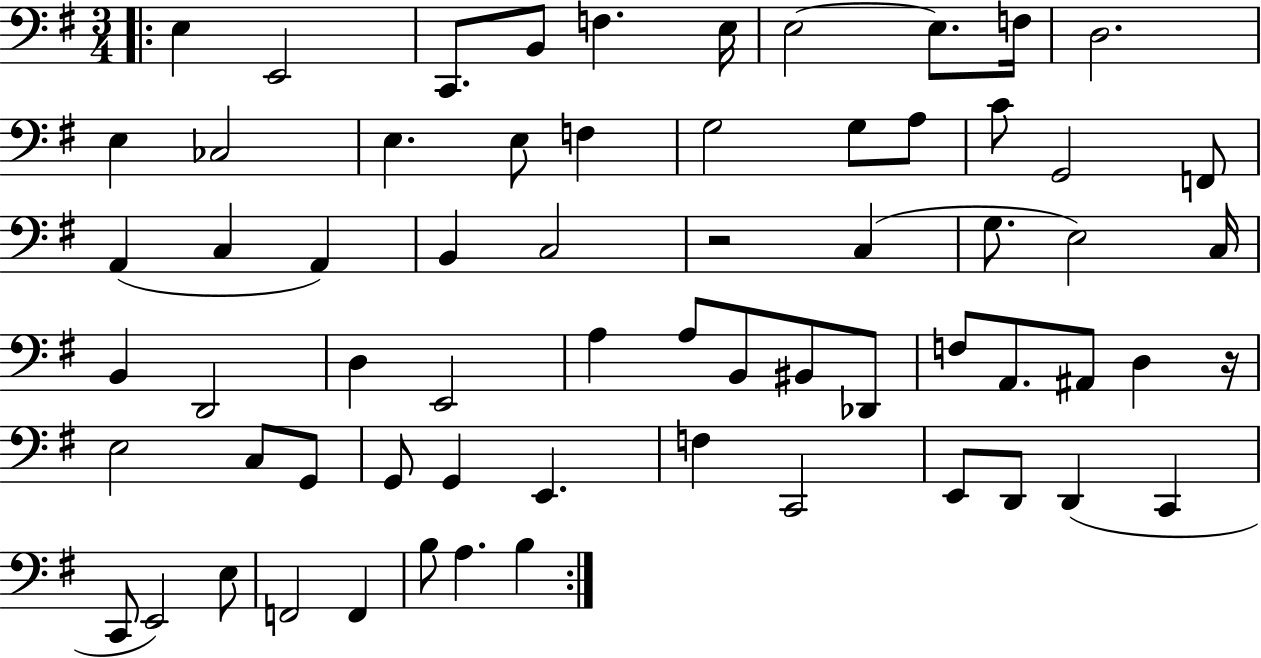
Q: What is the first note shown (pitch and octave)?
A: E3